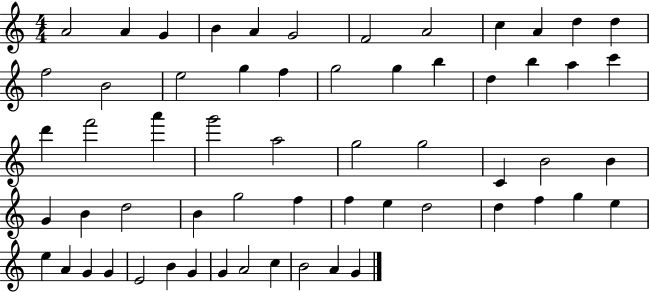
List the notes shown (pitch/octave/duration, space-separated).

A4/h A4/q G4/q B4/q A4/q G4/h F4/h A4/h C5/q A4/q D5/q D5/q F5/h B4/h E5/h G5/q F5/q G5/h G5/q B5/q D5/q B5/q A5/q C6/q D6/q F6/h A6/q G6/h A5/h G5/h G5/h C4/q B4/h B4/q G4/q B4/q D5/h B4/q G5/h F5/q F5/q E5/q D5/h D5/q F5/q G5/q E5/q E5/q A4/q G4/q G4/q E4/h B4/q G4/q G4/q A4/h C5/q B4/h A4/q G4/q